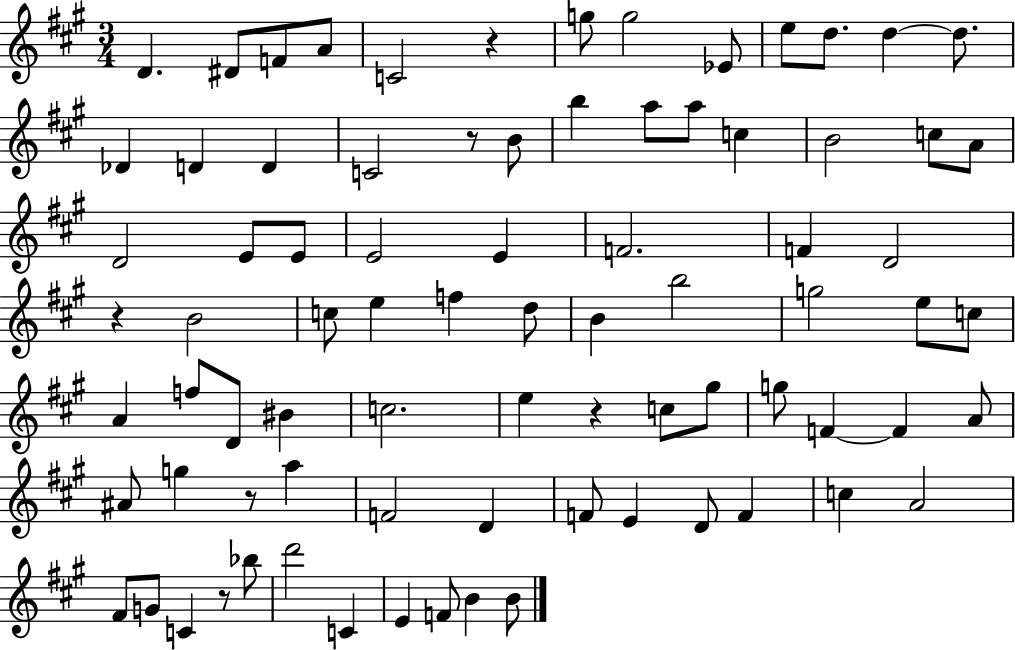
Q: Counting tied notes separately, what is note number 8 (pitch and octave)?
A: Eb4